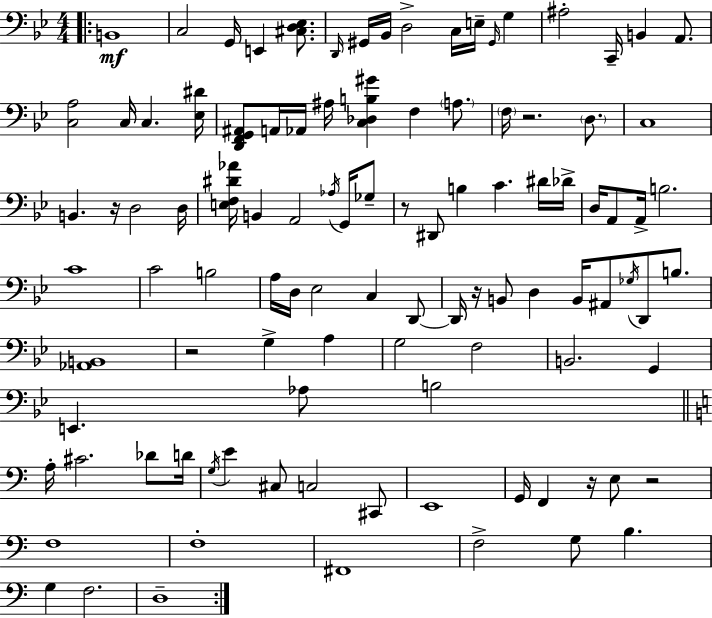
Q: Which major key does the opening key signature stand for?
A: Bb major